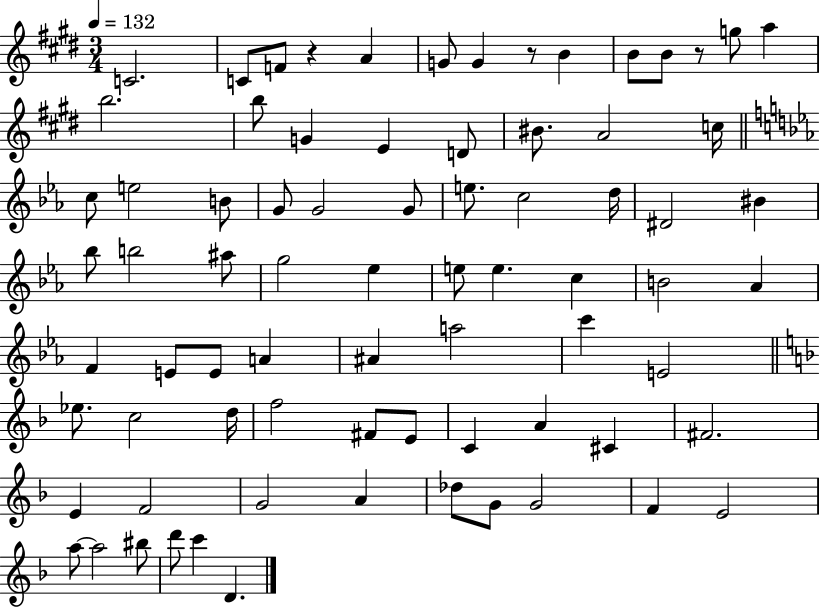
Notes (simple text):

C4/h. C4/e F4/e R/q A4/q G4/e G4/q R/e B4/q B4/e B4/e R/e G5/e A5/q B5/h. B5/e G4/q E4/q D4/e B#4/e. A4/h C5/s C5/e E5/h B4/e G4/e G4/h G4/e E5/e. C5/h D5/s D#4/h B#4/q Bb5/e B5/h A#5/e G5/h Eb5/q E5/e E5/q. C5/q B4/h Ab4/q F4/q E4/e E4/e A4/q A#4/q A5/h C6/q E4/h Eb5/e. C5/h D5/s F5/h F#4/e E4/e C4/q A4/q C#4/q F#4/h. E4/q F4/h G4/h A4/q Db5/e G4/e G4/h F4/q E4/h A5/e A5/h B#5/e D6/e C6/q D4/q.